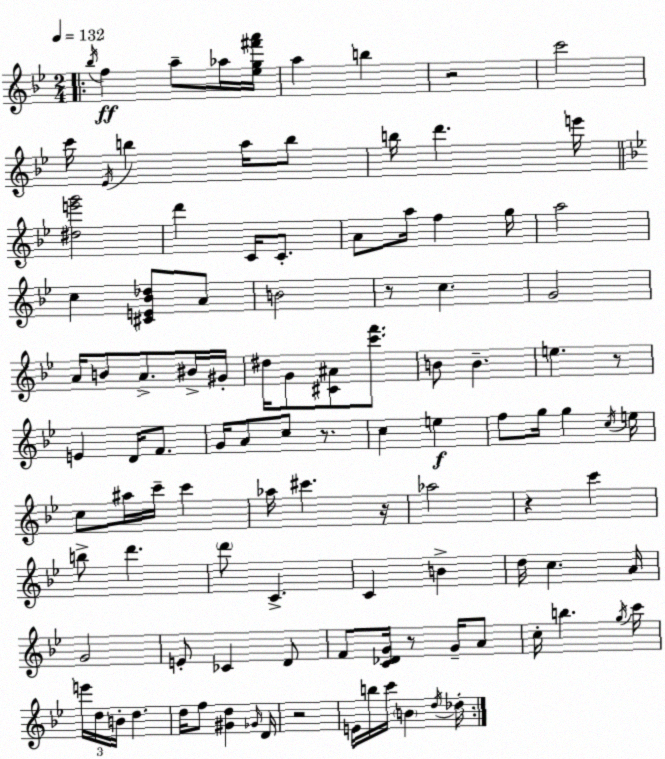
X:1
T:
M:2/4
L:1/8
Q:1/4=132
K:Gm
|: {/b/2} !ff!f2 !tenuto!a _a/2 [eg^f'=a']/2 | a2 =b2 | z4 | c'4 |
c'/2 {/E/2} =b2 a/2 =b | =b/2 d'3 =e'/2 ||
K:Gm
[^d=e'g']4 | d'2 C/2 .C3/2 | A a/2 f2 g/2 | a4 |
c2 [^C=EB_d] A | =B4 | z c3 | G4 |
A/2 =B !accent!A3/2 !accent!^B/2 .^G/2 | ^d/2 G [^C^A] [=c'f']3/2 | =B !tenuto!=B3 | =e3 z |
=E2 D/2 F3/2 | G/2 A c z3/2 | c2 !f!=e2 | f g/2 g2 {/c/2} =e/2 |
c ^a/2 !tenuto!c'/2 c'2 | _a/2 ^c'3 z/2 | _a4 | z2 c'2 |
!accent!=b d'3 | d' !accent!C3 | C2 !accent!=B2 | d/2 c3 A/2 |
G4 | .=E _C2 D | F [C_DG]/2 z !tenuto!G/2 A | .c/2 =b3 {/g/2} c'/2 |
(3=e'/2 d/2 .=B/2 d3 | d/2 f [^Gd]2 {_G/2} D/2 | z4 | =E/2 =b/2 c'/2 =B2 {/d/2} ._d/2 :|